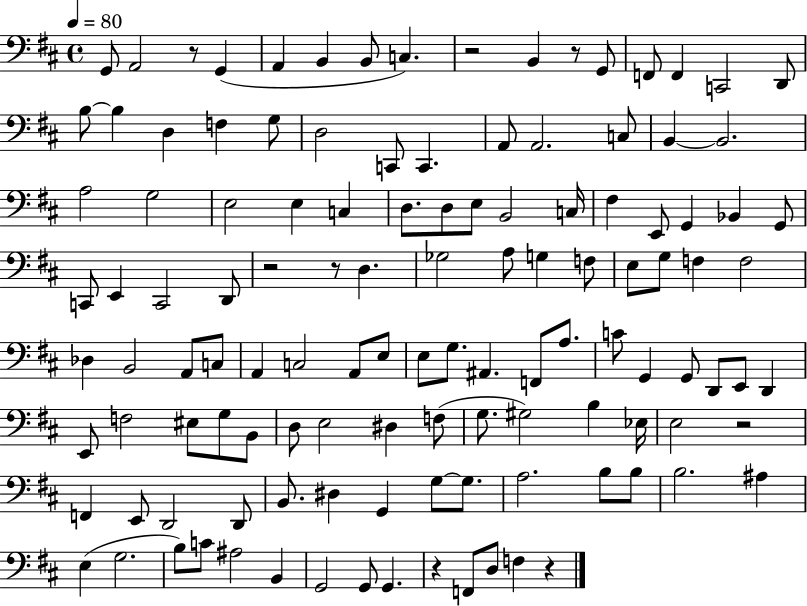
G2/e A2/h R/e G2/q A2/q B2/q B2/e C3/q. R/h B2/q R/e G2/e F2/e F2/q C2/h D2/e B3/e B3/q D3/q F3/q G3/e D3/h C2/e C2/q. A2/e A2/h. C3/e B2/q B2/h. A3/h G3/h E3/h E3/q C3/q D3/e. D3/e E3/e B2/h C3/s F#3/q E2/e G2/q Bb2/q G2/e C2/e E2/q C2/h D2/e R/h R/e D3/q. Gb3/h A3/e G3/q F3/e E3/e G3/e F3/q F3/h Db3/q B2/h A2/e C3/e A2/q C3/h A2/e E3/e E3/e G3/e. A#2/q. F2/e A3/e. C4/e G2/q G2/e D2/e E2/e D2/q E2/e F3/h E#3/e G3/e B2/e D3/e E3/h D#3/q F3/e G3/e. G#3/h B3/q Eb3/s E3/h R/h F2/q E2/e D2/h D2/e B2/e. D#3/q G2/q G3/e G3/e. A3/h. B3/e B3/e B3/h. A#3/q E3/q G3/h. B3/e C4/e A#3/h B2/q G2/h G2/e G2/q. R/q F2/e D3/e F3/q R/q